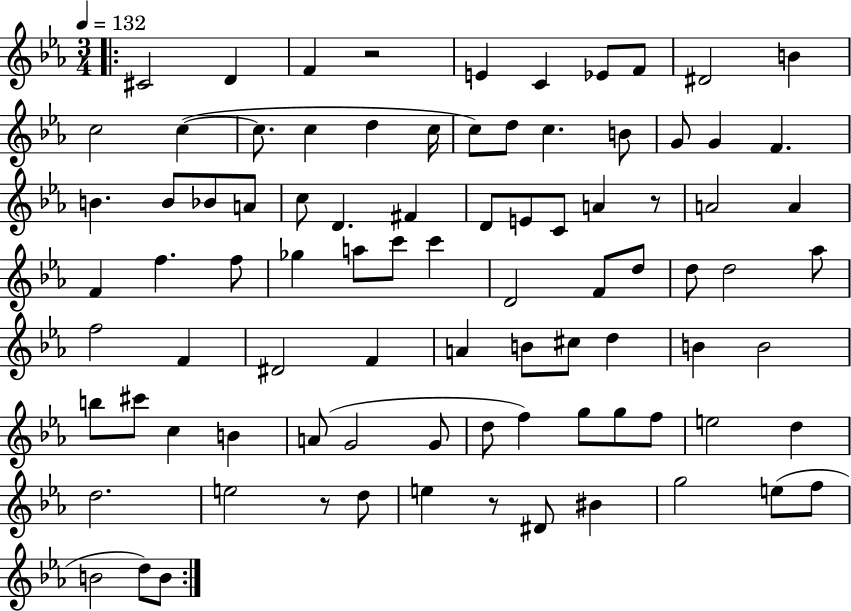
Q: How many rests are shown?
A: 4